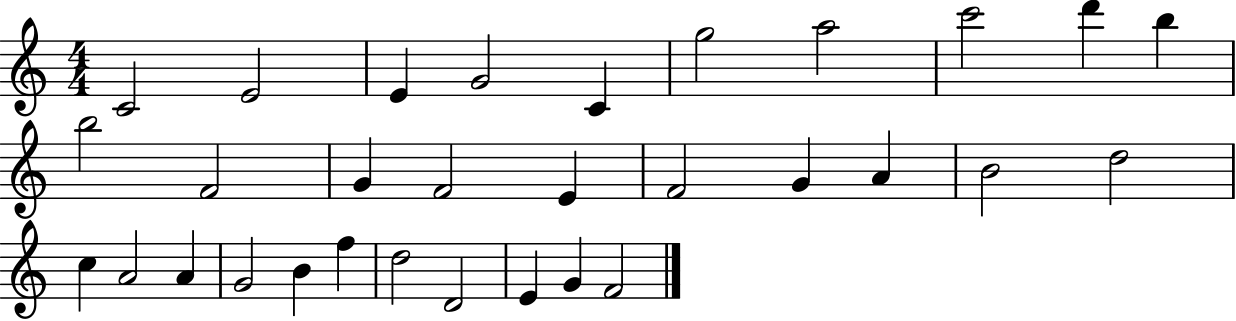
C4/h E4/h E4/q G4/h C4/q G5/h A5/h C6/h D6/q B5/q B5/h F4/h G4/q F4/h E4/q F4/h G4/q A4/q B4/h D5/h C5/q A4/h A4/q G4/h B4/q F5/q D5/h D4/h E4/q G4/q F4/h